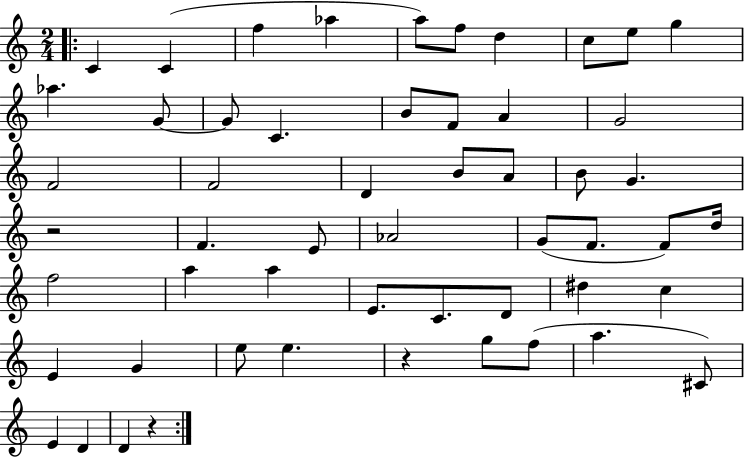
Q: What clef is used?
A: treble